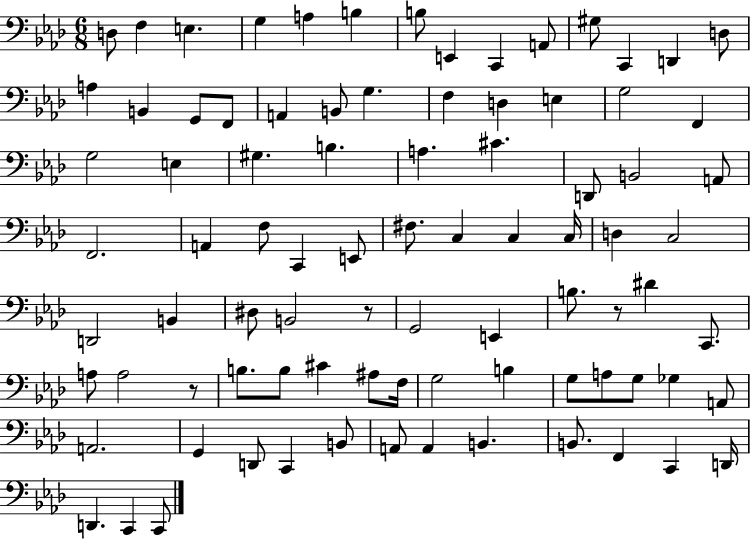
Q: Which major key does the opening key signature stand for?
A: Ab major